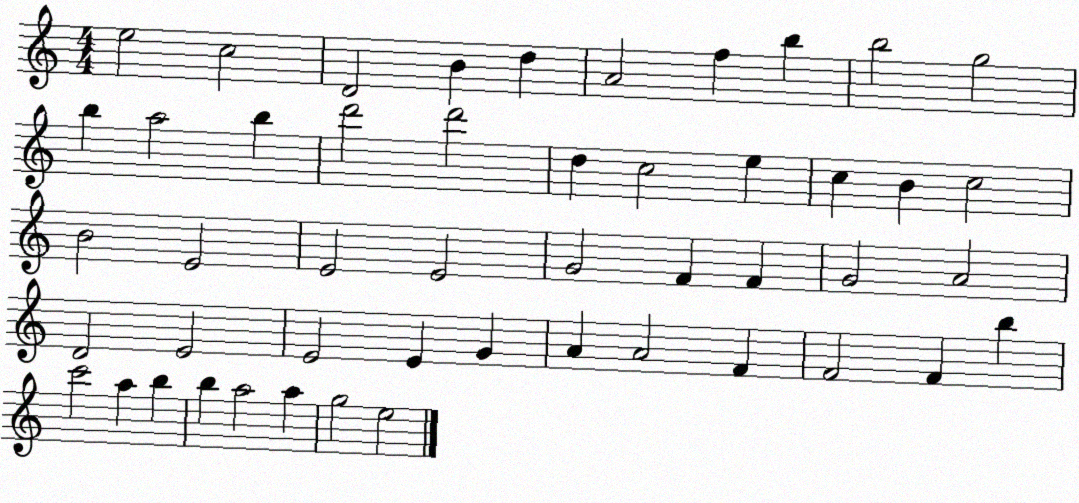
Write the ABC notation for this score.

X:1
T:
M:4/4
L:1/8
K:C
e4 c4 | D4 B2 d2 | A4 f2 b2 | b4 g4 |
b2 a4 b2 | d'4 d'4 | d2 c4 e2 | c2 B2 c4 |
B4 E4 | E4 E4 | G4 F2 F2 | G4 A4 |
D4 E4 | E4 E2 G2 | A2 A4 F2 | F4 F2 b2 |
c'4 a2 b2 | b2 a4 a2 | g4 e4 |]